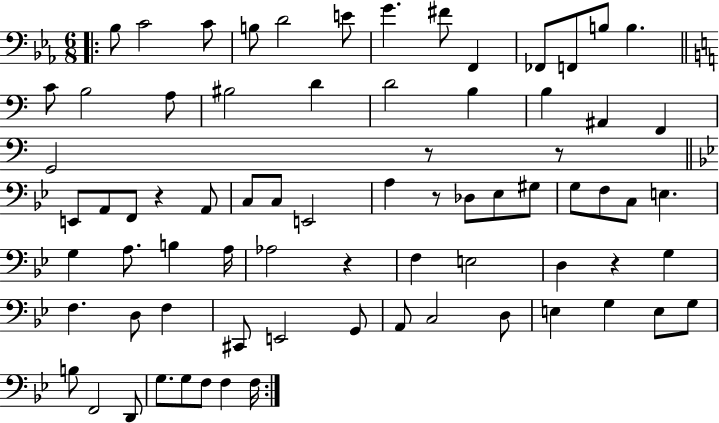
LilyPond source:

{
  \clef bass
  \numericTimeSignature
  \time 6/8
  \key ees \major
  \repeat volta 2 { \bar ".|:" bes8 c'2 c'8 | b8 d'2 e'8 | g'4. fis'8 f,4 | fes,8 f,8 b8 b4. | \break \bar "||" \break \key c \major c'8 b2 a8 | bis2 d'4 | d'2 b4 | b4 ais,4 f,4 | \break g,2 r8 r8 | \bar "||" \break \key bes \major e,8 a,8 f,8 r4 a,8 | c8 c8 e,2 | a4 r8 des8 ees8 gis8 | g8 f8 c8 e4. | \break g4 a8. b4 a16 | aes2 r4 | f4 e2 | d4 r4 g4 | \break f4. d8 f4 | cis,8 e,2 g,8 | a,8 c2 d8 | e4 g4 e8 g8 | \break b8 f,2 d,8 | g8. g8 f8 f4 f16 | }
}